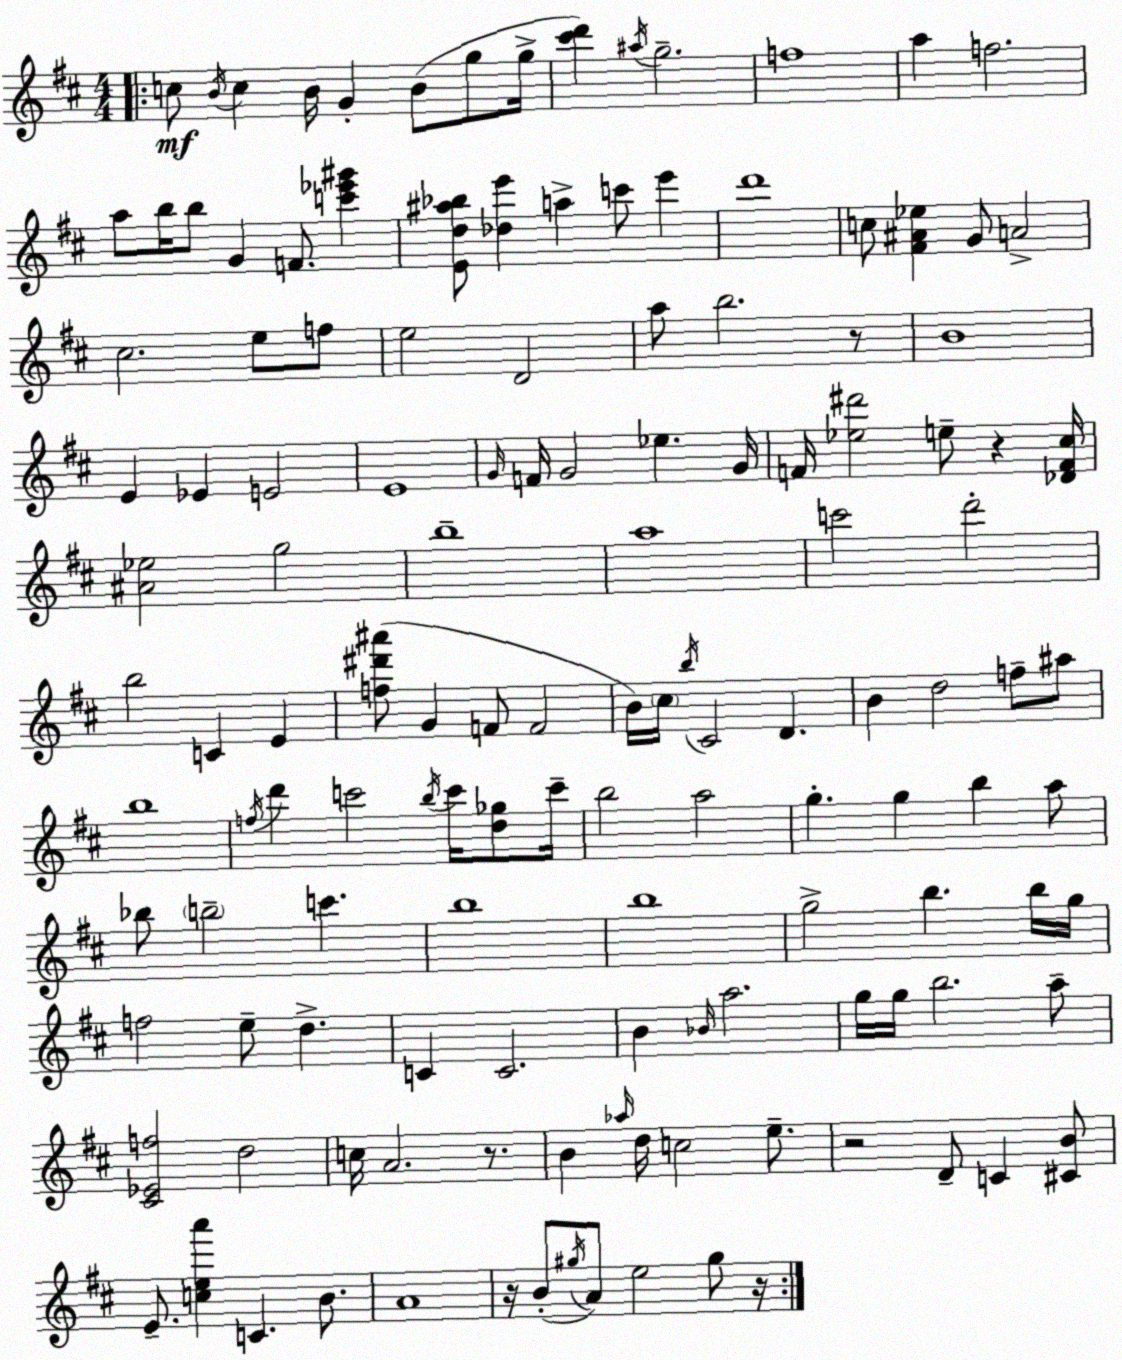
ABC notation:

X:1
T:
M:4/4
L:1/8
K:D
|: !mf!=c {/B/2} =c2 B/2 .G2 (B g !accent!g/2 | [c'd']2) {/^a/2} !tenuto!g6 | =f8 | a2 =f6 |
a b/2 b G2 =F3/2 [=c'_e'^g']2 | [Ed^a_b] [_de']2 !accent!=a2 =c' e'2 | d'8 | =c [F^A_e]2 G !accent!=A4 |
c6 e =f | e4 D4 | a b6 z | B8 |
E2 _E2 =E4 | E8 | {G/2} =F/2 G4 _e3 G/2 | =F/2 [_e^d']4 !tenuto!=e z2 [_D=Fc]/2 |
[^A_e]4 g4 | !tenuto!b8 | a8 | =c'4 .d'4 |
b4 =C2 E2 | ([=f^d'^a'] G2 =F =F4 | B/2) c/2 {/b/2} C4 D3 | B2 d4 !tenuto!=f ^a |
b8 | {/=f/2} d'2 =c'4 {/b/2} =c'/2 [d_g] !tenuto!=c'/2 | b4 a4 | .g3 g2 b2 a |
_b !tenuto!=b4 =c'3 | b8 | b8 | !accent!g4 b3 b/2 g/2 |
=f4 !tenuto!e !accent!d3 | =C2 =C6 | B2 {_B/2} a6 | g/2 g/2 b6 !tenuto!a |
[C_E=f]4 d4 | =c/2 A6 z3/2 | B2 {_a/2} d/2 =c4 !tenuto!e3/2 | z4 !tenuto!D =C2 [^CB] |
!tenuto!E3/2 [=cea']2 =C3 B3/2 | A8 | z/2 (.B {/^g/2} A) e4 ^g z/2 :|